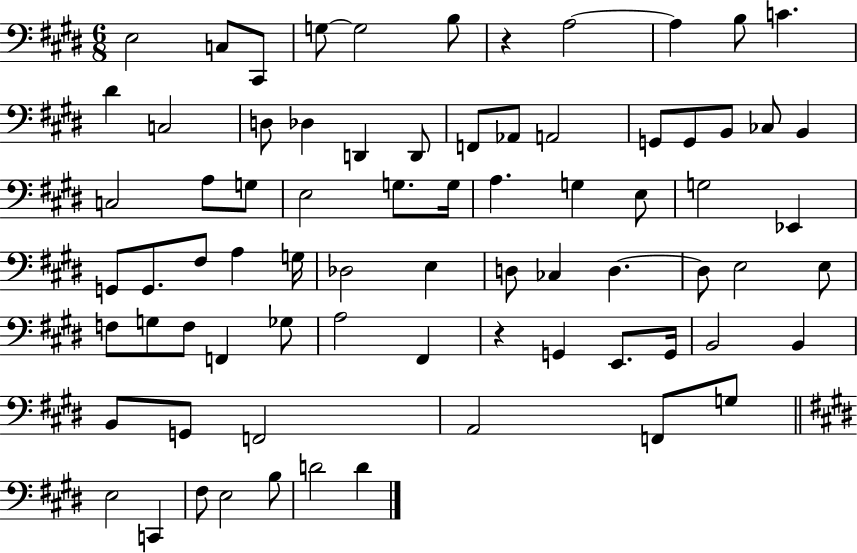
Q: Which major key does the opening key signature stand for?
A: E major